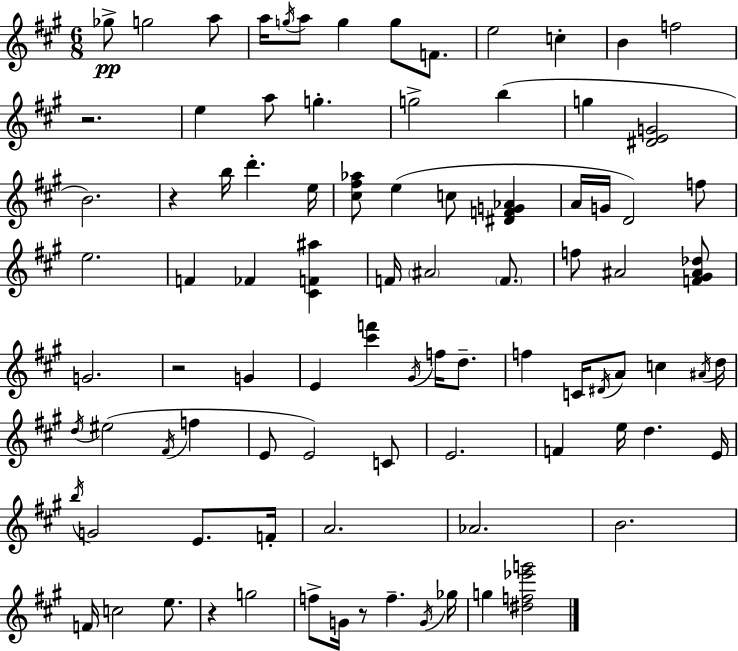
{
  \clef treble
  \numericTimeSignature
  \time 6/8
  \key a \major
  ges''8->\pp g''2 a''8 | a''16 \acciaccatura { g''16 } a''8 g''4 g''8 f'8. | e''2 c''4-. | b'4 f''2 | \break r2. | e''4 a''8 g''4.-. | g''2-> b''4( | g''4 <dis' e' g'>2 | \break b'2.) | r4 b''16 d'''4.-. e''16 | <cis'' fis'' aes''>8 e''4( c''8 <dis' f' g' aes'>4 | a'16 g'16 d'2) f''8 | \break e''2. | f'4 fes'4 <cis' f' ais''>4 | f'16 \parenthesize ais'2 \parenthesize f'8. | f''8 ais'2 <f' gis' ais' des''>8 | \break g'2. | r2 g'4 | e'4 <cis''' f'''>4 \acciaccatura { gis'16 } f''16 d''8.-- | f''4 c'16 \acciaccatura { dis'16 } a'8 c''4 \acciaccatura { ais'16 } d''16 | \break \acciaccatura { d''16 }( eis''2 \acciaccatura { fis'16 } f''4 | e'8 e'2) c'8 | e'2. | f'4 e''16 d''4. e'16 | \break \acciaccatura { b''16 } g'2 e'8. f'16-. | a'2. | aes'2. | b'2. | \break f'16 c''2 e''8. | r4 g''2 | f''8-> g'16 r8 f''4.-- \acciaccatura { g'16 } ges''16 | g''4 <dis'' f'' ees''' g'''>2 | \break \bar "|."
}